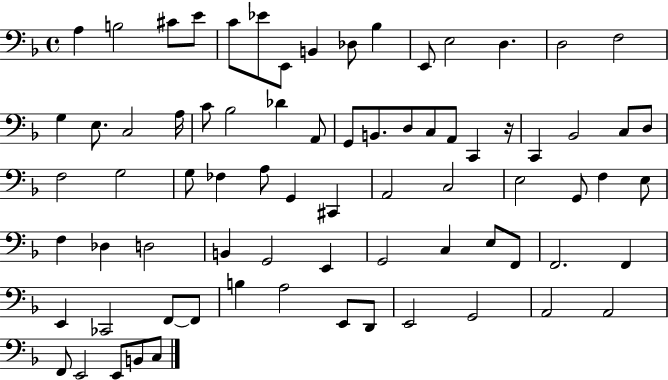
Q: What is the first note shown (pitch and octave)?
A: A3